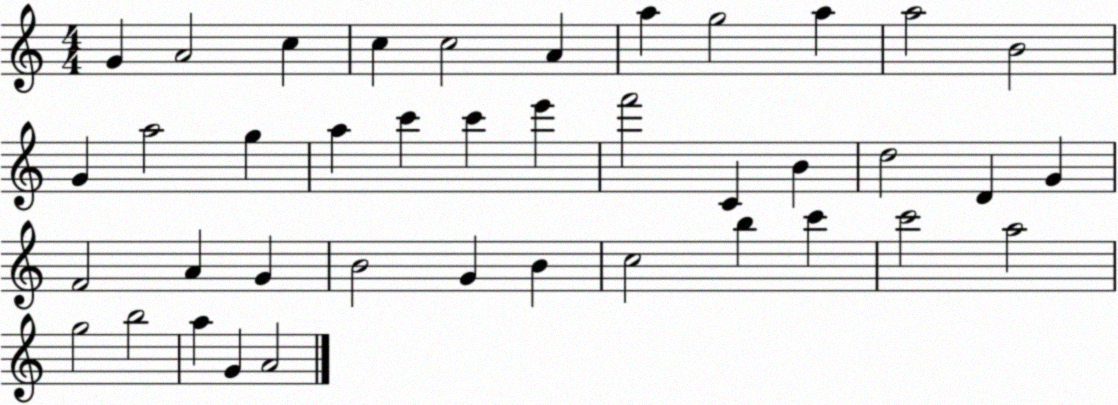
X:1
T:
M:4/4
L:1/8
K:C
G2 A4 c2 | c2 c4 A2 | a2 g4 a2 | a4 B4 |
G2 a4 g2 | a2 c'2 c'2 e'2 | f'4 C2 B2 | d4 D2 G2 |
F4 A2 G2 | B4 G2 B2 | c4 b2 c'2 | c'4 a4 |
g4 b4 | a2 G2 A4 |]